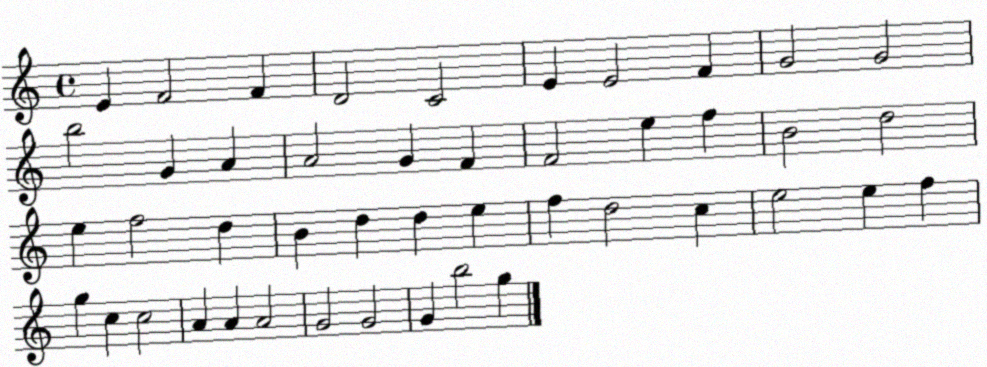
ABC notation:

X:1
T:
M:C
L:1/8
K:C
E2 F4 F2 | D4 C4 | E2 E4 F2 | G4 G4 |
b4 G2 A2 | A4 G2 F2 | F4 e2 f2 | B4 d4 |
e2 f4 d2 | B2 d2 d2 e2 | f2 d4 c2 | e4 e2 f2 |
g2 c2 c4 | A2 A2 A4 | G4 G4 | G2 b4 g2 |]